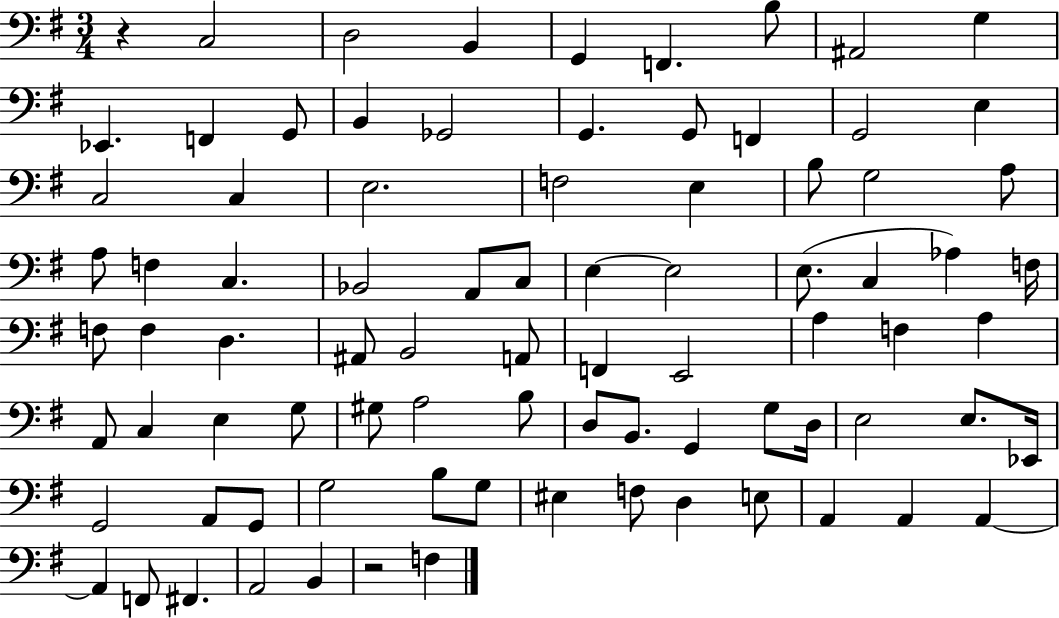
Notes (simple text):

R/q C3/h D3/h B2/q G2/q F2/q. B3/e A#2/h G3/q Eb2/q. F2/q G2/e B2/q Gb2/h G2/q. G2/e F2/q G2/h E3/q C3/h C3/q E3/h. F3/h E3/q B3/e G3/h A3/e A3/e F3/q C3/q. Bb2/h A2/e C3/e E3/q E3/h E3/e. C3/q Ab3/q F3/s F3/e F3/q D3/q. A#2/e B2/h A2/e F2/q E2/h A3/q F3/q A3/q A2/e C3/q E3/q G3/e G#3/e A3/h B3/e D3/e B2/e. G2/q G3/e D3/s E3/h E3/e. Eb2/s G2/h A2/e G2/e G3/h B3/e G3/e E#3/q F3/e D3/q E3/e A2/q A2/q A2/q A2/q F2/e F#2/q. A2/h B2/q R/h F3/q